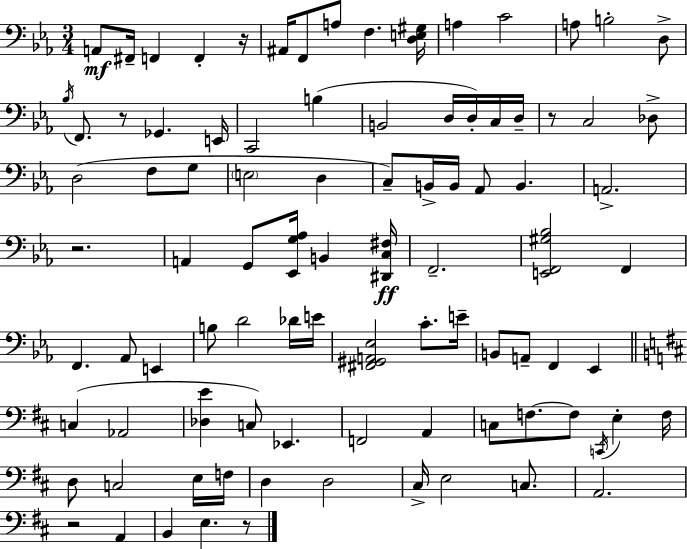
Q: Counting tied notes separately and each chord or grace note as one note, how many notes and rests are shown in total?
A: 92